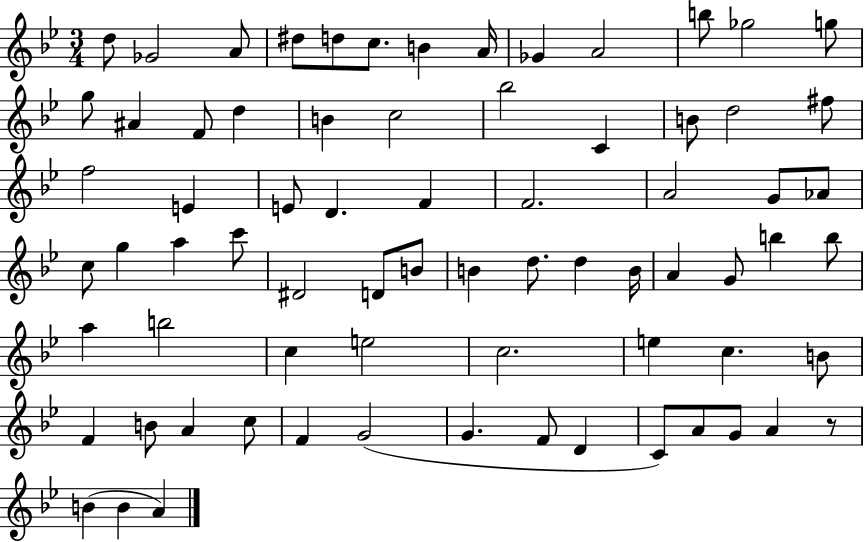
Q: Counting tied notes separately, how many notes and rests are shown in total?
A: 73